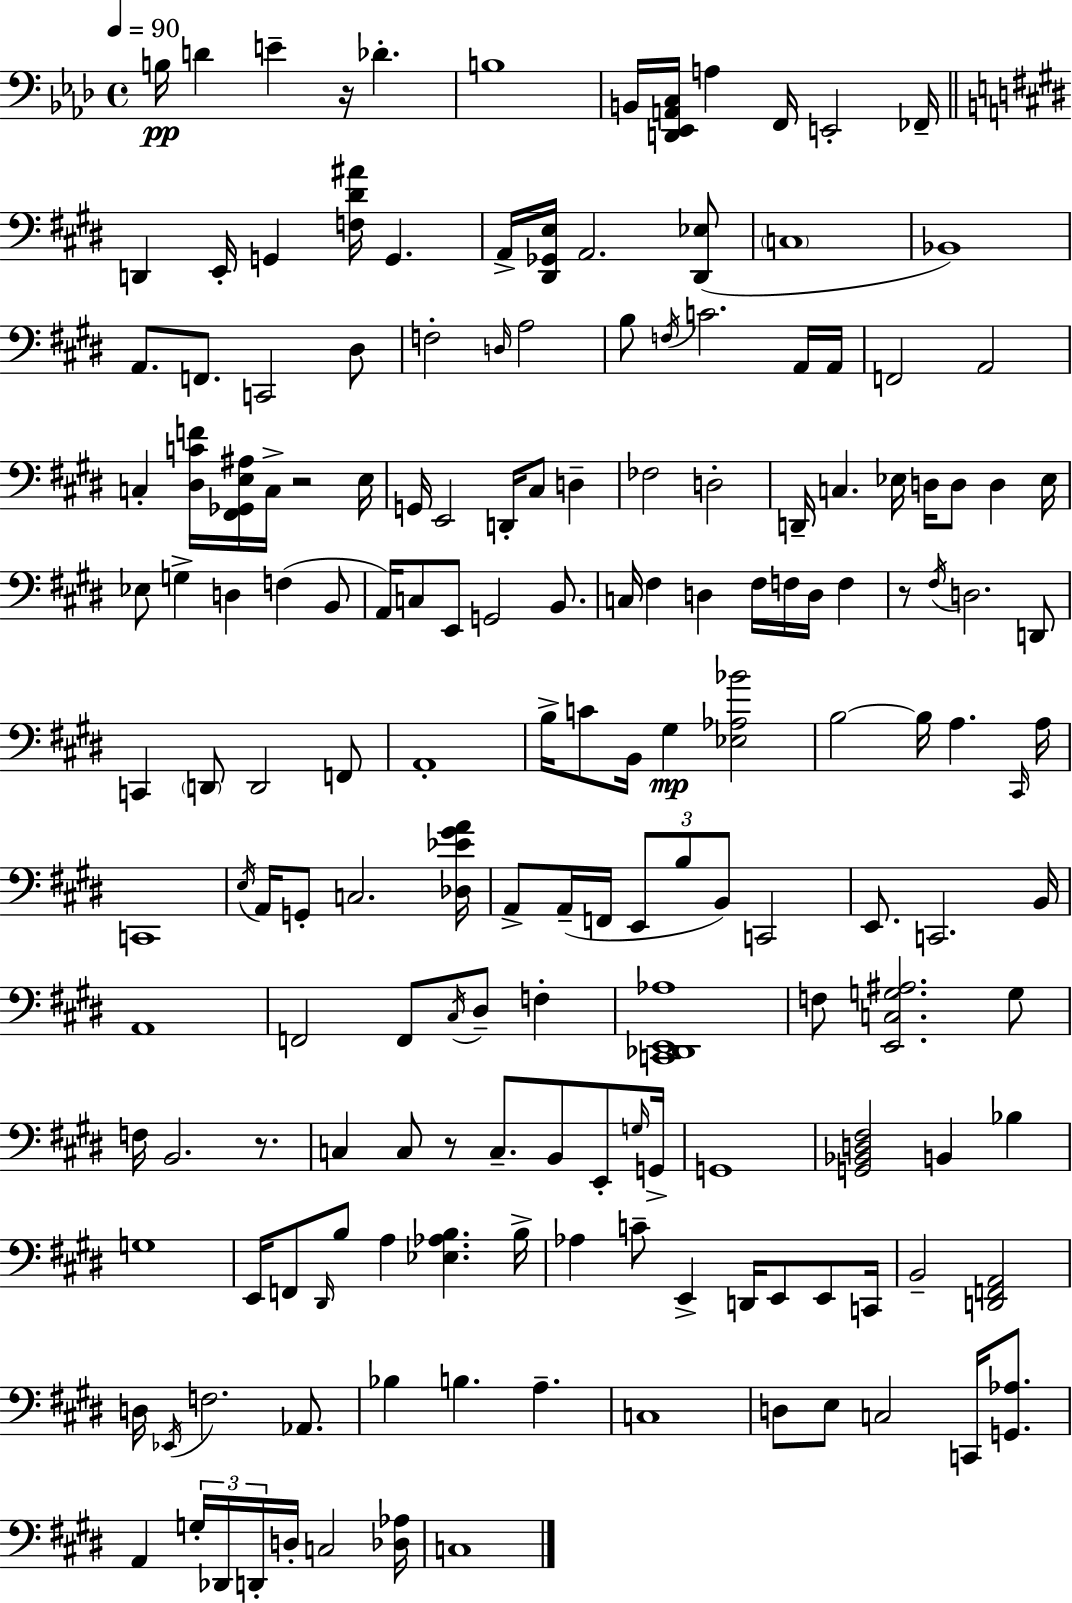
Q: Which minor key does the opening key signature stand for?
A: F minor